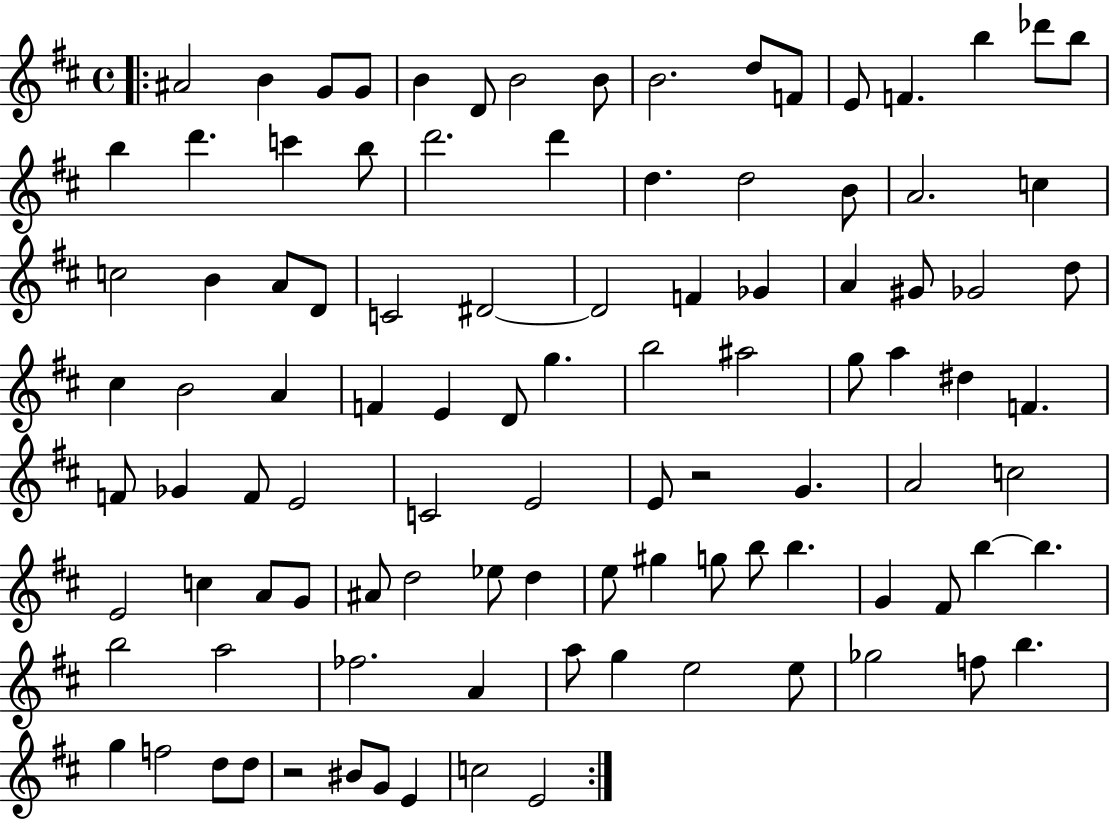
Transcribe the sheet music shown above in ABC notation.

X:1
T:
M:C
L:1/8
K:D
|: ^A4 B2 G G | B2 D B4 B | B6 d =F | E =F3 b2 _d' b |
b2 d'3 =c'2 b | d'6 d'2 | d3 d4 B | A6 =c2 |
=c4 B2 A D | =C4 ^D4- | ^D4 =F2 _G2 | A2 ^G _G4 d |
c2 B4 A2 | =F2 E2 D g3 | b4 ^a4 | g a2 ^d2 =F3 |
=F _G2 =F E4 | =C4 E4 | E z4 G3 | A4 =c4 |
E4 =c2 A G | ^A d4 _e d2 | e ^g2 =g b b3 | G2 F b2- b3 |
b4 a4 | _f6 A2 | a g2 e4 e | _g4 =f b3 |
g2 =f4 d d | z4 ^B G E2 | =c4 E4 :|